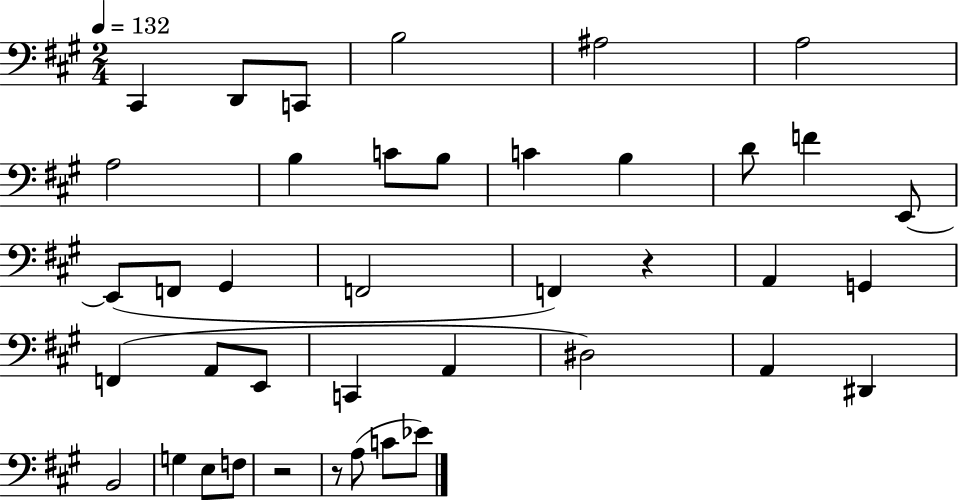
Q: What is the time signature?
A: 2/4